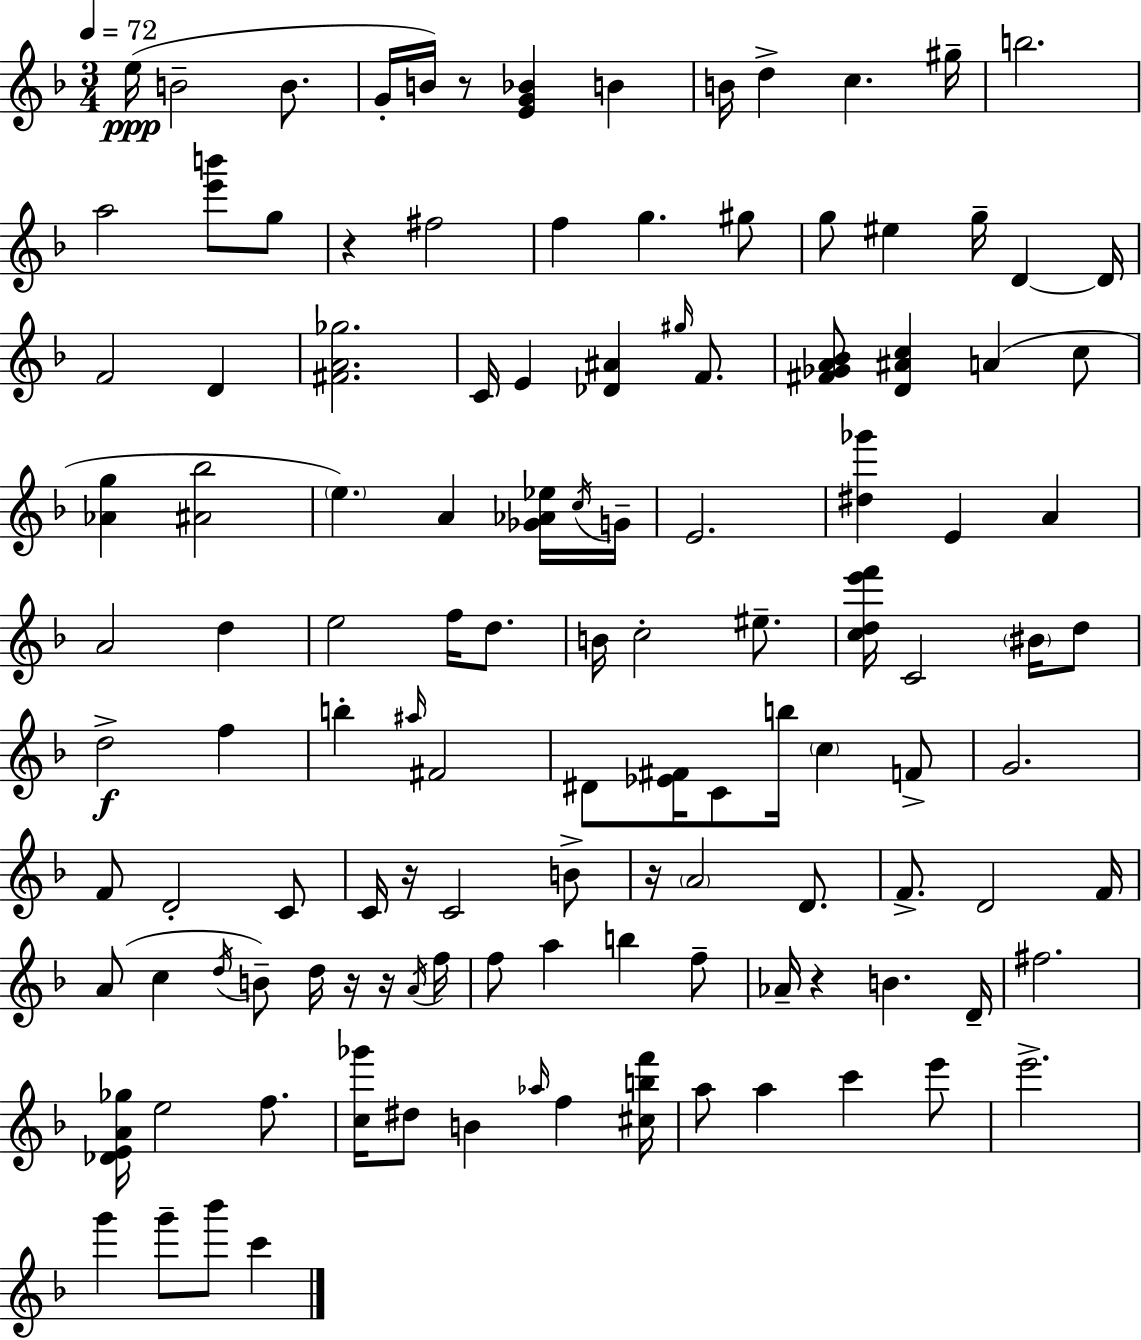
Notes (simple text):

E5/s B4/h B4/e. G4/s B4/s R/e [E4,G4,Bb4]/q B4/q B4/s D5/q C5/q. G#5/s B5/h. A5/h [E6,B6]/e G5/e R/q F#5/h F5/q G5/q. G#5/e G5/e E#5/q G5/s D4/q D4/s F4/h D4/q [F#4,A4,Gb5]/h. C4/s E4/q [Db4,A#4]/q {G#5/s} F4/e. [F#4,Gb4,A4,Bb4]/e [D4,A#4,C5]/q A4/q C5/e [Ab4,G5]/q [A#4,Bb5]/h E5/q. A4/q [Gb4,Ab4,Eb5]/s {C5/s} G4/s E4/h. [D#5,Gb6]/q E4/q A4/q A4/h D5/q E5/h F5/s D5/e. B4/s C5/h E#5/e. [C5,D5,E6,F6]/s C4/h B#4/s D5/e D5/h F5/q B5/q {A#5/s} F#4/h D#4/e [Eb4,F#4]/s C4/e B5/s C5/q F4/e G4/h. F4/e D4/h C4/e C4/s R/s C4/h B4/e R/s A4/h D4/e. F4/e. D4/h F4/s A4/e C5/q {D5/s} B4/e D5/s R/s R/s {A4/s} F5/s F5/e A5/q B5/q F5/e Ab4/s R/q B4/q. D4/s F#5/h. [Db4,E4,A4,Gb5]/s E5/h F5/e. [C5,Gb6]/s D#5/e B4/q {Ab5/s} F5/q [C#5,B5,F6]/s A5/e A5/q C6/q E6/e E6/h. G6/q G6/e Bb6/e C6/q